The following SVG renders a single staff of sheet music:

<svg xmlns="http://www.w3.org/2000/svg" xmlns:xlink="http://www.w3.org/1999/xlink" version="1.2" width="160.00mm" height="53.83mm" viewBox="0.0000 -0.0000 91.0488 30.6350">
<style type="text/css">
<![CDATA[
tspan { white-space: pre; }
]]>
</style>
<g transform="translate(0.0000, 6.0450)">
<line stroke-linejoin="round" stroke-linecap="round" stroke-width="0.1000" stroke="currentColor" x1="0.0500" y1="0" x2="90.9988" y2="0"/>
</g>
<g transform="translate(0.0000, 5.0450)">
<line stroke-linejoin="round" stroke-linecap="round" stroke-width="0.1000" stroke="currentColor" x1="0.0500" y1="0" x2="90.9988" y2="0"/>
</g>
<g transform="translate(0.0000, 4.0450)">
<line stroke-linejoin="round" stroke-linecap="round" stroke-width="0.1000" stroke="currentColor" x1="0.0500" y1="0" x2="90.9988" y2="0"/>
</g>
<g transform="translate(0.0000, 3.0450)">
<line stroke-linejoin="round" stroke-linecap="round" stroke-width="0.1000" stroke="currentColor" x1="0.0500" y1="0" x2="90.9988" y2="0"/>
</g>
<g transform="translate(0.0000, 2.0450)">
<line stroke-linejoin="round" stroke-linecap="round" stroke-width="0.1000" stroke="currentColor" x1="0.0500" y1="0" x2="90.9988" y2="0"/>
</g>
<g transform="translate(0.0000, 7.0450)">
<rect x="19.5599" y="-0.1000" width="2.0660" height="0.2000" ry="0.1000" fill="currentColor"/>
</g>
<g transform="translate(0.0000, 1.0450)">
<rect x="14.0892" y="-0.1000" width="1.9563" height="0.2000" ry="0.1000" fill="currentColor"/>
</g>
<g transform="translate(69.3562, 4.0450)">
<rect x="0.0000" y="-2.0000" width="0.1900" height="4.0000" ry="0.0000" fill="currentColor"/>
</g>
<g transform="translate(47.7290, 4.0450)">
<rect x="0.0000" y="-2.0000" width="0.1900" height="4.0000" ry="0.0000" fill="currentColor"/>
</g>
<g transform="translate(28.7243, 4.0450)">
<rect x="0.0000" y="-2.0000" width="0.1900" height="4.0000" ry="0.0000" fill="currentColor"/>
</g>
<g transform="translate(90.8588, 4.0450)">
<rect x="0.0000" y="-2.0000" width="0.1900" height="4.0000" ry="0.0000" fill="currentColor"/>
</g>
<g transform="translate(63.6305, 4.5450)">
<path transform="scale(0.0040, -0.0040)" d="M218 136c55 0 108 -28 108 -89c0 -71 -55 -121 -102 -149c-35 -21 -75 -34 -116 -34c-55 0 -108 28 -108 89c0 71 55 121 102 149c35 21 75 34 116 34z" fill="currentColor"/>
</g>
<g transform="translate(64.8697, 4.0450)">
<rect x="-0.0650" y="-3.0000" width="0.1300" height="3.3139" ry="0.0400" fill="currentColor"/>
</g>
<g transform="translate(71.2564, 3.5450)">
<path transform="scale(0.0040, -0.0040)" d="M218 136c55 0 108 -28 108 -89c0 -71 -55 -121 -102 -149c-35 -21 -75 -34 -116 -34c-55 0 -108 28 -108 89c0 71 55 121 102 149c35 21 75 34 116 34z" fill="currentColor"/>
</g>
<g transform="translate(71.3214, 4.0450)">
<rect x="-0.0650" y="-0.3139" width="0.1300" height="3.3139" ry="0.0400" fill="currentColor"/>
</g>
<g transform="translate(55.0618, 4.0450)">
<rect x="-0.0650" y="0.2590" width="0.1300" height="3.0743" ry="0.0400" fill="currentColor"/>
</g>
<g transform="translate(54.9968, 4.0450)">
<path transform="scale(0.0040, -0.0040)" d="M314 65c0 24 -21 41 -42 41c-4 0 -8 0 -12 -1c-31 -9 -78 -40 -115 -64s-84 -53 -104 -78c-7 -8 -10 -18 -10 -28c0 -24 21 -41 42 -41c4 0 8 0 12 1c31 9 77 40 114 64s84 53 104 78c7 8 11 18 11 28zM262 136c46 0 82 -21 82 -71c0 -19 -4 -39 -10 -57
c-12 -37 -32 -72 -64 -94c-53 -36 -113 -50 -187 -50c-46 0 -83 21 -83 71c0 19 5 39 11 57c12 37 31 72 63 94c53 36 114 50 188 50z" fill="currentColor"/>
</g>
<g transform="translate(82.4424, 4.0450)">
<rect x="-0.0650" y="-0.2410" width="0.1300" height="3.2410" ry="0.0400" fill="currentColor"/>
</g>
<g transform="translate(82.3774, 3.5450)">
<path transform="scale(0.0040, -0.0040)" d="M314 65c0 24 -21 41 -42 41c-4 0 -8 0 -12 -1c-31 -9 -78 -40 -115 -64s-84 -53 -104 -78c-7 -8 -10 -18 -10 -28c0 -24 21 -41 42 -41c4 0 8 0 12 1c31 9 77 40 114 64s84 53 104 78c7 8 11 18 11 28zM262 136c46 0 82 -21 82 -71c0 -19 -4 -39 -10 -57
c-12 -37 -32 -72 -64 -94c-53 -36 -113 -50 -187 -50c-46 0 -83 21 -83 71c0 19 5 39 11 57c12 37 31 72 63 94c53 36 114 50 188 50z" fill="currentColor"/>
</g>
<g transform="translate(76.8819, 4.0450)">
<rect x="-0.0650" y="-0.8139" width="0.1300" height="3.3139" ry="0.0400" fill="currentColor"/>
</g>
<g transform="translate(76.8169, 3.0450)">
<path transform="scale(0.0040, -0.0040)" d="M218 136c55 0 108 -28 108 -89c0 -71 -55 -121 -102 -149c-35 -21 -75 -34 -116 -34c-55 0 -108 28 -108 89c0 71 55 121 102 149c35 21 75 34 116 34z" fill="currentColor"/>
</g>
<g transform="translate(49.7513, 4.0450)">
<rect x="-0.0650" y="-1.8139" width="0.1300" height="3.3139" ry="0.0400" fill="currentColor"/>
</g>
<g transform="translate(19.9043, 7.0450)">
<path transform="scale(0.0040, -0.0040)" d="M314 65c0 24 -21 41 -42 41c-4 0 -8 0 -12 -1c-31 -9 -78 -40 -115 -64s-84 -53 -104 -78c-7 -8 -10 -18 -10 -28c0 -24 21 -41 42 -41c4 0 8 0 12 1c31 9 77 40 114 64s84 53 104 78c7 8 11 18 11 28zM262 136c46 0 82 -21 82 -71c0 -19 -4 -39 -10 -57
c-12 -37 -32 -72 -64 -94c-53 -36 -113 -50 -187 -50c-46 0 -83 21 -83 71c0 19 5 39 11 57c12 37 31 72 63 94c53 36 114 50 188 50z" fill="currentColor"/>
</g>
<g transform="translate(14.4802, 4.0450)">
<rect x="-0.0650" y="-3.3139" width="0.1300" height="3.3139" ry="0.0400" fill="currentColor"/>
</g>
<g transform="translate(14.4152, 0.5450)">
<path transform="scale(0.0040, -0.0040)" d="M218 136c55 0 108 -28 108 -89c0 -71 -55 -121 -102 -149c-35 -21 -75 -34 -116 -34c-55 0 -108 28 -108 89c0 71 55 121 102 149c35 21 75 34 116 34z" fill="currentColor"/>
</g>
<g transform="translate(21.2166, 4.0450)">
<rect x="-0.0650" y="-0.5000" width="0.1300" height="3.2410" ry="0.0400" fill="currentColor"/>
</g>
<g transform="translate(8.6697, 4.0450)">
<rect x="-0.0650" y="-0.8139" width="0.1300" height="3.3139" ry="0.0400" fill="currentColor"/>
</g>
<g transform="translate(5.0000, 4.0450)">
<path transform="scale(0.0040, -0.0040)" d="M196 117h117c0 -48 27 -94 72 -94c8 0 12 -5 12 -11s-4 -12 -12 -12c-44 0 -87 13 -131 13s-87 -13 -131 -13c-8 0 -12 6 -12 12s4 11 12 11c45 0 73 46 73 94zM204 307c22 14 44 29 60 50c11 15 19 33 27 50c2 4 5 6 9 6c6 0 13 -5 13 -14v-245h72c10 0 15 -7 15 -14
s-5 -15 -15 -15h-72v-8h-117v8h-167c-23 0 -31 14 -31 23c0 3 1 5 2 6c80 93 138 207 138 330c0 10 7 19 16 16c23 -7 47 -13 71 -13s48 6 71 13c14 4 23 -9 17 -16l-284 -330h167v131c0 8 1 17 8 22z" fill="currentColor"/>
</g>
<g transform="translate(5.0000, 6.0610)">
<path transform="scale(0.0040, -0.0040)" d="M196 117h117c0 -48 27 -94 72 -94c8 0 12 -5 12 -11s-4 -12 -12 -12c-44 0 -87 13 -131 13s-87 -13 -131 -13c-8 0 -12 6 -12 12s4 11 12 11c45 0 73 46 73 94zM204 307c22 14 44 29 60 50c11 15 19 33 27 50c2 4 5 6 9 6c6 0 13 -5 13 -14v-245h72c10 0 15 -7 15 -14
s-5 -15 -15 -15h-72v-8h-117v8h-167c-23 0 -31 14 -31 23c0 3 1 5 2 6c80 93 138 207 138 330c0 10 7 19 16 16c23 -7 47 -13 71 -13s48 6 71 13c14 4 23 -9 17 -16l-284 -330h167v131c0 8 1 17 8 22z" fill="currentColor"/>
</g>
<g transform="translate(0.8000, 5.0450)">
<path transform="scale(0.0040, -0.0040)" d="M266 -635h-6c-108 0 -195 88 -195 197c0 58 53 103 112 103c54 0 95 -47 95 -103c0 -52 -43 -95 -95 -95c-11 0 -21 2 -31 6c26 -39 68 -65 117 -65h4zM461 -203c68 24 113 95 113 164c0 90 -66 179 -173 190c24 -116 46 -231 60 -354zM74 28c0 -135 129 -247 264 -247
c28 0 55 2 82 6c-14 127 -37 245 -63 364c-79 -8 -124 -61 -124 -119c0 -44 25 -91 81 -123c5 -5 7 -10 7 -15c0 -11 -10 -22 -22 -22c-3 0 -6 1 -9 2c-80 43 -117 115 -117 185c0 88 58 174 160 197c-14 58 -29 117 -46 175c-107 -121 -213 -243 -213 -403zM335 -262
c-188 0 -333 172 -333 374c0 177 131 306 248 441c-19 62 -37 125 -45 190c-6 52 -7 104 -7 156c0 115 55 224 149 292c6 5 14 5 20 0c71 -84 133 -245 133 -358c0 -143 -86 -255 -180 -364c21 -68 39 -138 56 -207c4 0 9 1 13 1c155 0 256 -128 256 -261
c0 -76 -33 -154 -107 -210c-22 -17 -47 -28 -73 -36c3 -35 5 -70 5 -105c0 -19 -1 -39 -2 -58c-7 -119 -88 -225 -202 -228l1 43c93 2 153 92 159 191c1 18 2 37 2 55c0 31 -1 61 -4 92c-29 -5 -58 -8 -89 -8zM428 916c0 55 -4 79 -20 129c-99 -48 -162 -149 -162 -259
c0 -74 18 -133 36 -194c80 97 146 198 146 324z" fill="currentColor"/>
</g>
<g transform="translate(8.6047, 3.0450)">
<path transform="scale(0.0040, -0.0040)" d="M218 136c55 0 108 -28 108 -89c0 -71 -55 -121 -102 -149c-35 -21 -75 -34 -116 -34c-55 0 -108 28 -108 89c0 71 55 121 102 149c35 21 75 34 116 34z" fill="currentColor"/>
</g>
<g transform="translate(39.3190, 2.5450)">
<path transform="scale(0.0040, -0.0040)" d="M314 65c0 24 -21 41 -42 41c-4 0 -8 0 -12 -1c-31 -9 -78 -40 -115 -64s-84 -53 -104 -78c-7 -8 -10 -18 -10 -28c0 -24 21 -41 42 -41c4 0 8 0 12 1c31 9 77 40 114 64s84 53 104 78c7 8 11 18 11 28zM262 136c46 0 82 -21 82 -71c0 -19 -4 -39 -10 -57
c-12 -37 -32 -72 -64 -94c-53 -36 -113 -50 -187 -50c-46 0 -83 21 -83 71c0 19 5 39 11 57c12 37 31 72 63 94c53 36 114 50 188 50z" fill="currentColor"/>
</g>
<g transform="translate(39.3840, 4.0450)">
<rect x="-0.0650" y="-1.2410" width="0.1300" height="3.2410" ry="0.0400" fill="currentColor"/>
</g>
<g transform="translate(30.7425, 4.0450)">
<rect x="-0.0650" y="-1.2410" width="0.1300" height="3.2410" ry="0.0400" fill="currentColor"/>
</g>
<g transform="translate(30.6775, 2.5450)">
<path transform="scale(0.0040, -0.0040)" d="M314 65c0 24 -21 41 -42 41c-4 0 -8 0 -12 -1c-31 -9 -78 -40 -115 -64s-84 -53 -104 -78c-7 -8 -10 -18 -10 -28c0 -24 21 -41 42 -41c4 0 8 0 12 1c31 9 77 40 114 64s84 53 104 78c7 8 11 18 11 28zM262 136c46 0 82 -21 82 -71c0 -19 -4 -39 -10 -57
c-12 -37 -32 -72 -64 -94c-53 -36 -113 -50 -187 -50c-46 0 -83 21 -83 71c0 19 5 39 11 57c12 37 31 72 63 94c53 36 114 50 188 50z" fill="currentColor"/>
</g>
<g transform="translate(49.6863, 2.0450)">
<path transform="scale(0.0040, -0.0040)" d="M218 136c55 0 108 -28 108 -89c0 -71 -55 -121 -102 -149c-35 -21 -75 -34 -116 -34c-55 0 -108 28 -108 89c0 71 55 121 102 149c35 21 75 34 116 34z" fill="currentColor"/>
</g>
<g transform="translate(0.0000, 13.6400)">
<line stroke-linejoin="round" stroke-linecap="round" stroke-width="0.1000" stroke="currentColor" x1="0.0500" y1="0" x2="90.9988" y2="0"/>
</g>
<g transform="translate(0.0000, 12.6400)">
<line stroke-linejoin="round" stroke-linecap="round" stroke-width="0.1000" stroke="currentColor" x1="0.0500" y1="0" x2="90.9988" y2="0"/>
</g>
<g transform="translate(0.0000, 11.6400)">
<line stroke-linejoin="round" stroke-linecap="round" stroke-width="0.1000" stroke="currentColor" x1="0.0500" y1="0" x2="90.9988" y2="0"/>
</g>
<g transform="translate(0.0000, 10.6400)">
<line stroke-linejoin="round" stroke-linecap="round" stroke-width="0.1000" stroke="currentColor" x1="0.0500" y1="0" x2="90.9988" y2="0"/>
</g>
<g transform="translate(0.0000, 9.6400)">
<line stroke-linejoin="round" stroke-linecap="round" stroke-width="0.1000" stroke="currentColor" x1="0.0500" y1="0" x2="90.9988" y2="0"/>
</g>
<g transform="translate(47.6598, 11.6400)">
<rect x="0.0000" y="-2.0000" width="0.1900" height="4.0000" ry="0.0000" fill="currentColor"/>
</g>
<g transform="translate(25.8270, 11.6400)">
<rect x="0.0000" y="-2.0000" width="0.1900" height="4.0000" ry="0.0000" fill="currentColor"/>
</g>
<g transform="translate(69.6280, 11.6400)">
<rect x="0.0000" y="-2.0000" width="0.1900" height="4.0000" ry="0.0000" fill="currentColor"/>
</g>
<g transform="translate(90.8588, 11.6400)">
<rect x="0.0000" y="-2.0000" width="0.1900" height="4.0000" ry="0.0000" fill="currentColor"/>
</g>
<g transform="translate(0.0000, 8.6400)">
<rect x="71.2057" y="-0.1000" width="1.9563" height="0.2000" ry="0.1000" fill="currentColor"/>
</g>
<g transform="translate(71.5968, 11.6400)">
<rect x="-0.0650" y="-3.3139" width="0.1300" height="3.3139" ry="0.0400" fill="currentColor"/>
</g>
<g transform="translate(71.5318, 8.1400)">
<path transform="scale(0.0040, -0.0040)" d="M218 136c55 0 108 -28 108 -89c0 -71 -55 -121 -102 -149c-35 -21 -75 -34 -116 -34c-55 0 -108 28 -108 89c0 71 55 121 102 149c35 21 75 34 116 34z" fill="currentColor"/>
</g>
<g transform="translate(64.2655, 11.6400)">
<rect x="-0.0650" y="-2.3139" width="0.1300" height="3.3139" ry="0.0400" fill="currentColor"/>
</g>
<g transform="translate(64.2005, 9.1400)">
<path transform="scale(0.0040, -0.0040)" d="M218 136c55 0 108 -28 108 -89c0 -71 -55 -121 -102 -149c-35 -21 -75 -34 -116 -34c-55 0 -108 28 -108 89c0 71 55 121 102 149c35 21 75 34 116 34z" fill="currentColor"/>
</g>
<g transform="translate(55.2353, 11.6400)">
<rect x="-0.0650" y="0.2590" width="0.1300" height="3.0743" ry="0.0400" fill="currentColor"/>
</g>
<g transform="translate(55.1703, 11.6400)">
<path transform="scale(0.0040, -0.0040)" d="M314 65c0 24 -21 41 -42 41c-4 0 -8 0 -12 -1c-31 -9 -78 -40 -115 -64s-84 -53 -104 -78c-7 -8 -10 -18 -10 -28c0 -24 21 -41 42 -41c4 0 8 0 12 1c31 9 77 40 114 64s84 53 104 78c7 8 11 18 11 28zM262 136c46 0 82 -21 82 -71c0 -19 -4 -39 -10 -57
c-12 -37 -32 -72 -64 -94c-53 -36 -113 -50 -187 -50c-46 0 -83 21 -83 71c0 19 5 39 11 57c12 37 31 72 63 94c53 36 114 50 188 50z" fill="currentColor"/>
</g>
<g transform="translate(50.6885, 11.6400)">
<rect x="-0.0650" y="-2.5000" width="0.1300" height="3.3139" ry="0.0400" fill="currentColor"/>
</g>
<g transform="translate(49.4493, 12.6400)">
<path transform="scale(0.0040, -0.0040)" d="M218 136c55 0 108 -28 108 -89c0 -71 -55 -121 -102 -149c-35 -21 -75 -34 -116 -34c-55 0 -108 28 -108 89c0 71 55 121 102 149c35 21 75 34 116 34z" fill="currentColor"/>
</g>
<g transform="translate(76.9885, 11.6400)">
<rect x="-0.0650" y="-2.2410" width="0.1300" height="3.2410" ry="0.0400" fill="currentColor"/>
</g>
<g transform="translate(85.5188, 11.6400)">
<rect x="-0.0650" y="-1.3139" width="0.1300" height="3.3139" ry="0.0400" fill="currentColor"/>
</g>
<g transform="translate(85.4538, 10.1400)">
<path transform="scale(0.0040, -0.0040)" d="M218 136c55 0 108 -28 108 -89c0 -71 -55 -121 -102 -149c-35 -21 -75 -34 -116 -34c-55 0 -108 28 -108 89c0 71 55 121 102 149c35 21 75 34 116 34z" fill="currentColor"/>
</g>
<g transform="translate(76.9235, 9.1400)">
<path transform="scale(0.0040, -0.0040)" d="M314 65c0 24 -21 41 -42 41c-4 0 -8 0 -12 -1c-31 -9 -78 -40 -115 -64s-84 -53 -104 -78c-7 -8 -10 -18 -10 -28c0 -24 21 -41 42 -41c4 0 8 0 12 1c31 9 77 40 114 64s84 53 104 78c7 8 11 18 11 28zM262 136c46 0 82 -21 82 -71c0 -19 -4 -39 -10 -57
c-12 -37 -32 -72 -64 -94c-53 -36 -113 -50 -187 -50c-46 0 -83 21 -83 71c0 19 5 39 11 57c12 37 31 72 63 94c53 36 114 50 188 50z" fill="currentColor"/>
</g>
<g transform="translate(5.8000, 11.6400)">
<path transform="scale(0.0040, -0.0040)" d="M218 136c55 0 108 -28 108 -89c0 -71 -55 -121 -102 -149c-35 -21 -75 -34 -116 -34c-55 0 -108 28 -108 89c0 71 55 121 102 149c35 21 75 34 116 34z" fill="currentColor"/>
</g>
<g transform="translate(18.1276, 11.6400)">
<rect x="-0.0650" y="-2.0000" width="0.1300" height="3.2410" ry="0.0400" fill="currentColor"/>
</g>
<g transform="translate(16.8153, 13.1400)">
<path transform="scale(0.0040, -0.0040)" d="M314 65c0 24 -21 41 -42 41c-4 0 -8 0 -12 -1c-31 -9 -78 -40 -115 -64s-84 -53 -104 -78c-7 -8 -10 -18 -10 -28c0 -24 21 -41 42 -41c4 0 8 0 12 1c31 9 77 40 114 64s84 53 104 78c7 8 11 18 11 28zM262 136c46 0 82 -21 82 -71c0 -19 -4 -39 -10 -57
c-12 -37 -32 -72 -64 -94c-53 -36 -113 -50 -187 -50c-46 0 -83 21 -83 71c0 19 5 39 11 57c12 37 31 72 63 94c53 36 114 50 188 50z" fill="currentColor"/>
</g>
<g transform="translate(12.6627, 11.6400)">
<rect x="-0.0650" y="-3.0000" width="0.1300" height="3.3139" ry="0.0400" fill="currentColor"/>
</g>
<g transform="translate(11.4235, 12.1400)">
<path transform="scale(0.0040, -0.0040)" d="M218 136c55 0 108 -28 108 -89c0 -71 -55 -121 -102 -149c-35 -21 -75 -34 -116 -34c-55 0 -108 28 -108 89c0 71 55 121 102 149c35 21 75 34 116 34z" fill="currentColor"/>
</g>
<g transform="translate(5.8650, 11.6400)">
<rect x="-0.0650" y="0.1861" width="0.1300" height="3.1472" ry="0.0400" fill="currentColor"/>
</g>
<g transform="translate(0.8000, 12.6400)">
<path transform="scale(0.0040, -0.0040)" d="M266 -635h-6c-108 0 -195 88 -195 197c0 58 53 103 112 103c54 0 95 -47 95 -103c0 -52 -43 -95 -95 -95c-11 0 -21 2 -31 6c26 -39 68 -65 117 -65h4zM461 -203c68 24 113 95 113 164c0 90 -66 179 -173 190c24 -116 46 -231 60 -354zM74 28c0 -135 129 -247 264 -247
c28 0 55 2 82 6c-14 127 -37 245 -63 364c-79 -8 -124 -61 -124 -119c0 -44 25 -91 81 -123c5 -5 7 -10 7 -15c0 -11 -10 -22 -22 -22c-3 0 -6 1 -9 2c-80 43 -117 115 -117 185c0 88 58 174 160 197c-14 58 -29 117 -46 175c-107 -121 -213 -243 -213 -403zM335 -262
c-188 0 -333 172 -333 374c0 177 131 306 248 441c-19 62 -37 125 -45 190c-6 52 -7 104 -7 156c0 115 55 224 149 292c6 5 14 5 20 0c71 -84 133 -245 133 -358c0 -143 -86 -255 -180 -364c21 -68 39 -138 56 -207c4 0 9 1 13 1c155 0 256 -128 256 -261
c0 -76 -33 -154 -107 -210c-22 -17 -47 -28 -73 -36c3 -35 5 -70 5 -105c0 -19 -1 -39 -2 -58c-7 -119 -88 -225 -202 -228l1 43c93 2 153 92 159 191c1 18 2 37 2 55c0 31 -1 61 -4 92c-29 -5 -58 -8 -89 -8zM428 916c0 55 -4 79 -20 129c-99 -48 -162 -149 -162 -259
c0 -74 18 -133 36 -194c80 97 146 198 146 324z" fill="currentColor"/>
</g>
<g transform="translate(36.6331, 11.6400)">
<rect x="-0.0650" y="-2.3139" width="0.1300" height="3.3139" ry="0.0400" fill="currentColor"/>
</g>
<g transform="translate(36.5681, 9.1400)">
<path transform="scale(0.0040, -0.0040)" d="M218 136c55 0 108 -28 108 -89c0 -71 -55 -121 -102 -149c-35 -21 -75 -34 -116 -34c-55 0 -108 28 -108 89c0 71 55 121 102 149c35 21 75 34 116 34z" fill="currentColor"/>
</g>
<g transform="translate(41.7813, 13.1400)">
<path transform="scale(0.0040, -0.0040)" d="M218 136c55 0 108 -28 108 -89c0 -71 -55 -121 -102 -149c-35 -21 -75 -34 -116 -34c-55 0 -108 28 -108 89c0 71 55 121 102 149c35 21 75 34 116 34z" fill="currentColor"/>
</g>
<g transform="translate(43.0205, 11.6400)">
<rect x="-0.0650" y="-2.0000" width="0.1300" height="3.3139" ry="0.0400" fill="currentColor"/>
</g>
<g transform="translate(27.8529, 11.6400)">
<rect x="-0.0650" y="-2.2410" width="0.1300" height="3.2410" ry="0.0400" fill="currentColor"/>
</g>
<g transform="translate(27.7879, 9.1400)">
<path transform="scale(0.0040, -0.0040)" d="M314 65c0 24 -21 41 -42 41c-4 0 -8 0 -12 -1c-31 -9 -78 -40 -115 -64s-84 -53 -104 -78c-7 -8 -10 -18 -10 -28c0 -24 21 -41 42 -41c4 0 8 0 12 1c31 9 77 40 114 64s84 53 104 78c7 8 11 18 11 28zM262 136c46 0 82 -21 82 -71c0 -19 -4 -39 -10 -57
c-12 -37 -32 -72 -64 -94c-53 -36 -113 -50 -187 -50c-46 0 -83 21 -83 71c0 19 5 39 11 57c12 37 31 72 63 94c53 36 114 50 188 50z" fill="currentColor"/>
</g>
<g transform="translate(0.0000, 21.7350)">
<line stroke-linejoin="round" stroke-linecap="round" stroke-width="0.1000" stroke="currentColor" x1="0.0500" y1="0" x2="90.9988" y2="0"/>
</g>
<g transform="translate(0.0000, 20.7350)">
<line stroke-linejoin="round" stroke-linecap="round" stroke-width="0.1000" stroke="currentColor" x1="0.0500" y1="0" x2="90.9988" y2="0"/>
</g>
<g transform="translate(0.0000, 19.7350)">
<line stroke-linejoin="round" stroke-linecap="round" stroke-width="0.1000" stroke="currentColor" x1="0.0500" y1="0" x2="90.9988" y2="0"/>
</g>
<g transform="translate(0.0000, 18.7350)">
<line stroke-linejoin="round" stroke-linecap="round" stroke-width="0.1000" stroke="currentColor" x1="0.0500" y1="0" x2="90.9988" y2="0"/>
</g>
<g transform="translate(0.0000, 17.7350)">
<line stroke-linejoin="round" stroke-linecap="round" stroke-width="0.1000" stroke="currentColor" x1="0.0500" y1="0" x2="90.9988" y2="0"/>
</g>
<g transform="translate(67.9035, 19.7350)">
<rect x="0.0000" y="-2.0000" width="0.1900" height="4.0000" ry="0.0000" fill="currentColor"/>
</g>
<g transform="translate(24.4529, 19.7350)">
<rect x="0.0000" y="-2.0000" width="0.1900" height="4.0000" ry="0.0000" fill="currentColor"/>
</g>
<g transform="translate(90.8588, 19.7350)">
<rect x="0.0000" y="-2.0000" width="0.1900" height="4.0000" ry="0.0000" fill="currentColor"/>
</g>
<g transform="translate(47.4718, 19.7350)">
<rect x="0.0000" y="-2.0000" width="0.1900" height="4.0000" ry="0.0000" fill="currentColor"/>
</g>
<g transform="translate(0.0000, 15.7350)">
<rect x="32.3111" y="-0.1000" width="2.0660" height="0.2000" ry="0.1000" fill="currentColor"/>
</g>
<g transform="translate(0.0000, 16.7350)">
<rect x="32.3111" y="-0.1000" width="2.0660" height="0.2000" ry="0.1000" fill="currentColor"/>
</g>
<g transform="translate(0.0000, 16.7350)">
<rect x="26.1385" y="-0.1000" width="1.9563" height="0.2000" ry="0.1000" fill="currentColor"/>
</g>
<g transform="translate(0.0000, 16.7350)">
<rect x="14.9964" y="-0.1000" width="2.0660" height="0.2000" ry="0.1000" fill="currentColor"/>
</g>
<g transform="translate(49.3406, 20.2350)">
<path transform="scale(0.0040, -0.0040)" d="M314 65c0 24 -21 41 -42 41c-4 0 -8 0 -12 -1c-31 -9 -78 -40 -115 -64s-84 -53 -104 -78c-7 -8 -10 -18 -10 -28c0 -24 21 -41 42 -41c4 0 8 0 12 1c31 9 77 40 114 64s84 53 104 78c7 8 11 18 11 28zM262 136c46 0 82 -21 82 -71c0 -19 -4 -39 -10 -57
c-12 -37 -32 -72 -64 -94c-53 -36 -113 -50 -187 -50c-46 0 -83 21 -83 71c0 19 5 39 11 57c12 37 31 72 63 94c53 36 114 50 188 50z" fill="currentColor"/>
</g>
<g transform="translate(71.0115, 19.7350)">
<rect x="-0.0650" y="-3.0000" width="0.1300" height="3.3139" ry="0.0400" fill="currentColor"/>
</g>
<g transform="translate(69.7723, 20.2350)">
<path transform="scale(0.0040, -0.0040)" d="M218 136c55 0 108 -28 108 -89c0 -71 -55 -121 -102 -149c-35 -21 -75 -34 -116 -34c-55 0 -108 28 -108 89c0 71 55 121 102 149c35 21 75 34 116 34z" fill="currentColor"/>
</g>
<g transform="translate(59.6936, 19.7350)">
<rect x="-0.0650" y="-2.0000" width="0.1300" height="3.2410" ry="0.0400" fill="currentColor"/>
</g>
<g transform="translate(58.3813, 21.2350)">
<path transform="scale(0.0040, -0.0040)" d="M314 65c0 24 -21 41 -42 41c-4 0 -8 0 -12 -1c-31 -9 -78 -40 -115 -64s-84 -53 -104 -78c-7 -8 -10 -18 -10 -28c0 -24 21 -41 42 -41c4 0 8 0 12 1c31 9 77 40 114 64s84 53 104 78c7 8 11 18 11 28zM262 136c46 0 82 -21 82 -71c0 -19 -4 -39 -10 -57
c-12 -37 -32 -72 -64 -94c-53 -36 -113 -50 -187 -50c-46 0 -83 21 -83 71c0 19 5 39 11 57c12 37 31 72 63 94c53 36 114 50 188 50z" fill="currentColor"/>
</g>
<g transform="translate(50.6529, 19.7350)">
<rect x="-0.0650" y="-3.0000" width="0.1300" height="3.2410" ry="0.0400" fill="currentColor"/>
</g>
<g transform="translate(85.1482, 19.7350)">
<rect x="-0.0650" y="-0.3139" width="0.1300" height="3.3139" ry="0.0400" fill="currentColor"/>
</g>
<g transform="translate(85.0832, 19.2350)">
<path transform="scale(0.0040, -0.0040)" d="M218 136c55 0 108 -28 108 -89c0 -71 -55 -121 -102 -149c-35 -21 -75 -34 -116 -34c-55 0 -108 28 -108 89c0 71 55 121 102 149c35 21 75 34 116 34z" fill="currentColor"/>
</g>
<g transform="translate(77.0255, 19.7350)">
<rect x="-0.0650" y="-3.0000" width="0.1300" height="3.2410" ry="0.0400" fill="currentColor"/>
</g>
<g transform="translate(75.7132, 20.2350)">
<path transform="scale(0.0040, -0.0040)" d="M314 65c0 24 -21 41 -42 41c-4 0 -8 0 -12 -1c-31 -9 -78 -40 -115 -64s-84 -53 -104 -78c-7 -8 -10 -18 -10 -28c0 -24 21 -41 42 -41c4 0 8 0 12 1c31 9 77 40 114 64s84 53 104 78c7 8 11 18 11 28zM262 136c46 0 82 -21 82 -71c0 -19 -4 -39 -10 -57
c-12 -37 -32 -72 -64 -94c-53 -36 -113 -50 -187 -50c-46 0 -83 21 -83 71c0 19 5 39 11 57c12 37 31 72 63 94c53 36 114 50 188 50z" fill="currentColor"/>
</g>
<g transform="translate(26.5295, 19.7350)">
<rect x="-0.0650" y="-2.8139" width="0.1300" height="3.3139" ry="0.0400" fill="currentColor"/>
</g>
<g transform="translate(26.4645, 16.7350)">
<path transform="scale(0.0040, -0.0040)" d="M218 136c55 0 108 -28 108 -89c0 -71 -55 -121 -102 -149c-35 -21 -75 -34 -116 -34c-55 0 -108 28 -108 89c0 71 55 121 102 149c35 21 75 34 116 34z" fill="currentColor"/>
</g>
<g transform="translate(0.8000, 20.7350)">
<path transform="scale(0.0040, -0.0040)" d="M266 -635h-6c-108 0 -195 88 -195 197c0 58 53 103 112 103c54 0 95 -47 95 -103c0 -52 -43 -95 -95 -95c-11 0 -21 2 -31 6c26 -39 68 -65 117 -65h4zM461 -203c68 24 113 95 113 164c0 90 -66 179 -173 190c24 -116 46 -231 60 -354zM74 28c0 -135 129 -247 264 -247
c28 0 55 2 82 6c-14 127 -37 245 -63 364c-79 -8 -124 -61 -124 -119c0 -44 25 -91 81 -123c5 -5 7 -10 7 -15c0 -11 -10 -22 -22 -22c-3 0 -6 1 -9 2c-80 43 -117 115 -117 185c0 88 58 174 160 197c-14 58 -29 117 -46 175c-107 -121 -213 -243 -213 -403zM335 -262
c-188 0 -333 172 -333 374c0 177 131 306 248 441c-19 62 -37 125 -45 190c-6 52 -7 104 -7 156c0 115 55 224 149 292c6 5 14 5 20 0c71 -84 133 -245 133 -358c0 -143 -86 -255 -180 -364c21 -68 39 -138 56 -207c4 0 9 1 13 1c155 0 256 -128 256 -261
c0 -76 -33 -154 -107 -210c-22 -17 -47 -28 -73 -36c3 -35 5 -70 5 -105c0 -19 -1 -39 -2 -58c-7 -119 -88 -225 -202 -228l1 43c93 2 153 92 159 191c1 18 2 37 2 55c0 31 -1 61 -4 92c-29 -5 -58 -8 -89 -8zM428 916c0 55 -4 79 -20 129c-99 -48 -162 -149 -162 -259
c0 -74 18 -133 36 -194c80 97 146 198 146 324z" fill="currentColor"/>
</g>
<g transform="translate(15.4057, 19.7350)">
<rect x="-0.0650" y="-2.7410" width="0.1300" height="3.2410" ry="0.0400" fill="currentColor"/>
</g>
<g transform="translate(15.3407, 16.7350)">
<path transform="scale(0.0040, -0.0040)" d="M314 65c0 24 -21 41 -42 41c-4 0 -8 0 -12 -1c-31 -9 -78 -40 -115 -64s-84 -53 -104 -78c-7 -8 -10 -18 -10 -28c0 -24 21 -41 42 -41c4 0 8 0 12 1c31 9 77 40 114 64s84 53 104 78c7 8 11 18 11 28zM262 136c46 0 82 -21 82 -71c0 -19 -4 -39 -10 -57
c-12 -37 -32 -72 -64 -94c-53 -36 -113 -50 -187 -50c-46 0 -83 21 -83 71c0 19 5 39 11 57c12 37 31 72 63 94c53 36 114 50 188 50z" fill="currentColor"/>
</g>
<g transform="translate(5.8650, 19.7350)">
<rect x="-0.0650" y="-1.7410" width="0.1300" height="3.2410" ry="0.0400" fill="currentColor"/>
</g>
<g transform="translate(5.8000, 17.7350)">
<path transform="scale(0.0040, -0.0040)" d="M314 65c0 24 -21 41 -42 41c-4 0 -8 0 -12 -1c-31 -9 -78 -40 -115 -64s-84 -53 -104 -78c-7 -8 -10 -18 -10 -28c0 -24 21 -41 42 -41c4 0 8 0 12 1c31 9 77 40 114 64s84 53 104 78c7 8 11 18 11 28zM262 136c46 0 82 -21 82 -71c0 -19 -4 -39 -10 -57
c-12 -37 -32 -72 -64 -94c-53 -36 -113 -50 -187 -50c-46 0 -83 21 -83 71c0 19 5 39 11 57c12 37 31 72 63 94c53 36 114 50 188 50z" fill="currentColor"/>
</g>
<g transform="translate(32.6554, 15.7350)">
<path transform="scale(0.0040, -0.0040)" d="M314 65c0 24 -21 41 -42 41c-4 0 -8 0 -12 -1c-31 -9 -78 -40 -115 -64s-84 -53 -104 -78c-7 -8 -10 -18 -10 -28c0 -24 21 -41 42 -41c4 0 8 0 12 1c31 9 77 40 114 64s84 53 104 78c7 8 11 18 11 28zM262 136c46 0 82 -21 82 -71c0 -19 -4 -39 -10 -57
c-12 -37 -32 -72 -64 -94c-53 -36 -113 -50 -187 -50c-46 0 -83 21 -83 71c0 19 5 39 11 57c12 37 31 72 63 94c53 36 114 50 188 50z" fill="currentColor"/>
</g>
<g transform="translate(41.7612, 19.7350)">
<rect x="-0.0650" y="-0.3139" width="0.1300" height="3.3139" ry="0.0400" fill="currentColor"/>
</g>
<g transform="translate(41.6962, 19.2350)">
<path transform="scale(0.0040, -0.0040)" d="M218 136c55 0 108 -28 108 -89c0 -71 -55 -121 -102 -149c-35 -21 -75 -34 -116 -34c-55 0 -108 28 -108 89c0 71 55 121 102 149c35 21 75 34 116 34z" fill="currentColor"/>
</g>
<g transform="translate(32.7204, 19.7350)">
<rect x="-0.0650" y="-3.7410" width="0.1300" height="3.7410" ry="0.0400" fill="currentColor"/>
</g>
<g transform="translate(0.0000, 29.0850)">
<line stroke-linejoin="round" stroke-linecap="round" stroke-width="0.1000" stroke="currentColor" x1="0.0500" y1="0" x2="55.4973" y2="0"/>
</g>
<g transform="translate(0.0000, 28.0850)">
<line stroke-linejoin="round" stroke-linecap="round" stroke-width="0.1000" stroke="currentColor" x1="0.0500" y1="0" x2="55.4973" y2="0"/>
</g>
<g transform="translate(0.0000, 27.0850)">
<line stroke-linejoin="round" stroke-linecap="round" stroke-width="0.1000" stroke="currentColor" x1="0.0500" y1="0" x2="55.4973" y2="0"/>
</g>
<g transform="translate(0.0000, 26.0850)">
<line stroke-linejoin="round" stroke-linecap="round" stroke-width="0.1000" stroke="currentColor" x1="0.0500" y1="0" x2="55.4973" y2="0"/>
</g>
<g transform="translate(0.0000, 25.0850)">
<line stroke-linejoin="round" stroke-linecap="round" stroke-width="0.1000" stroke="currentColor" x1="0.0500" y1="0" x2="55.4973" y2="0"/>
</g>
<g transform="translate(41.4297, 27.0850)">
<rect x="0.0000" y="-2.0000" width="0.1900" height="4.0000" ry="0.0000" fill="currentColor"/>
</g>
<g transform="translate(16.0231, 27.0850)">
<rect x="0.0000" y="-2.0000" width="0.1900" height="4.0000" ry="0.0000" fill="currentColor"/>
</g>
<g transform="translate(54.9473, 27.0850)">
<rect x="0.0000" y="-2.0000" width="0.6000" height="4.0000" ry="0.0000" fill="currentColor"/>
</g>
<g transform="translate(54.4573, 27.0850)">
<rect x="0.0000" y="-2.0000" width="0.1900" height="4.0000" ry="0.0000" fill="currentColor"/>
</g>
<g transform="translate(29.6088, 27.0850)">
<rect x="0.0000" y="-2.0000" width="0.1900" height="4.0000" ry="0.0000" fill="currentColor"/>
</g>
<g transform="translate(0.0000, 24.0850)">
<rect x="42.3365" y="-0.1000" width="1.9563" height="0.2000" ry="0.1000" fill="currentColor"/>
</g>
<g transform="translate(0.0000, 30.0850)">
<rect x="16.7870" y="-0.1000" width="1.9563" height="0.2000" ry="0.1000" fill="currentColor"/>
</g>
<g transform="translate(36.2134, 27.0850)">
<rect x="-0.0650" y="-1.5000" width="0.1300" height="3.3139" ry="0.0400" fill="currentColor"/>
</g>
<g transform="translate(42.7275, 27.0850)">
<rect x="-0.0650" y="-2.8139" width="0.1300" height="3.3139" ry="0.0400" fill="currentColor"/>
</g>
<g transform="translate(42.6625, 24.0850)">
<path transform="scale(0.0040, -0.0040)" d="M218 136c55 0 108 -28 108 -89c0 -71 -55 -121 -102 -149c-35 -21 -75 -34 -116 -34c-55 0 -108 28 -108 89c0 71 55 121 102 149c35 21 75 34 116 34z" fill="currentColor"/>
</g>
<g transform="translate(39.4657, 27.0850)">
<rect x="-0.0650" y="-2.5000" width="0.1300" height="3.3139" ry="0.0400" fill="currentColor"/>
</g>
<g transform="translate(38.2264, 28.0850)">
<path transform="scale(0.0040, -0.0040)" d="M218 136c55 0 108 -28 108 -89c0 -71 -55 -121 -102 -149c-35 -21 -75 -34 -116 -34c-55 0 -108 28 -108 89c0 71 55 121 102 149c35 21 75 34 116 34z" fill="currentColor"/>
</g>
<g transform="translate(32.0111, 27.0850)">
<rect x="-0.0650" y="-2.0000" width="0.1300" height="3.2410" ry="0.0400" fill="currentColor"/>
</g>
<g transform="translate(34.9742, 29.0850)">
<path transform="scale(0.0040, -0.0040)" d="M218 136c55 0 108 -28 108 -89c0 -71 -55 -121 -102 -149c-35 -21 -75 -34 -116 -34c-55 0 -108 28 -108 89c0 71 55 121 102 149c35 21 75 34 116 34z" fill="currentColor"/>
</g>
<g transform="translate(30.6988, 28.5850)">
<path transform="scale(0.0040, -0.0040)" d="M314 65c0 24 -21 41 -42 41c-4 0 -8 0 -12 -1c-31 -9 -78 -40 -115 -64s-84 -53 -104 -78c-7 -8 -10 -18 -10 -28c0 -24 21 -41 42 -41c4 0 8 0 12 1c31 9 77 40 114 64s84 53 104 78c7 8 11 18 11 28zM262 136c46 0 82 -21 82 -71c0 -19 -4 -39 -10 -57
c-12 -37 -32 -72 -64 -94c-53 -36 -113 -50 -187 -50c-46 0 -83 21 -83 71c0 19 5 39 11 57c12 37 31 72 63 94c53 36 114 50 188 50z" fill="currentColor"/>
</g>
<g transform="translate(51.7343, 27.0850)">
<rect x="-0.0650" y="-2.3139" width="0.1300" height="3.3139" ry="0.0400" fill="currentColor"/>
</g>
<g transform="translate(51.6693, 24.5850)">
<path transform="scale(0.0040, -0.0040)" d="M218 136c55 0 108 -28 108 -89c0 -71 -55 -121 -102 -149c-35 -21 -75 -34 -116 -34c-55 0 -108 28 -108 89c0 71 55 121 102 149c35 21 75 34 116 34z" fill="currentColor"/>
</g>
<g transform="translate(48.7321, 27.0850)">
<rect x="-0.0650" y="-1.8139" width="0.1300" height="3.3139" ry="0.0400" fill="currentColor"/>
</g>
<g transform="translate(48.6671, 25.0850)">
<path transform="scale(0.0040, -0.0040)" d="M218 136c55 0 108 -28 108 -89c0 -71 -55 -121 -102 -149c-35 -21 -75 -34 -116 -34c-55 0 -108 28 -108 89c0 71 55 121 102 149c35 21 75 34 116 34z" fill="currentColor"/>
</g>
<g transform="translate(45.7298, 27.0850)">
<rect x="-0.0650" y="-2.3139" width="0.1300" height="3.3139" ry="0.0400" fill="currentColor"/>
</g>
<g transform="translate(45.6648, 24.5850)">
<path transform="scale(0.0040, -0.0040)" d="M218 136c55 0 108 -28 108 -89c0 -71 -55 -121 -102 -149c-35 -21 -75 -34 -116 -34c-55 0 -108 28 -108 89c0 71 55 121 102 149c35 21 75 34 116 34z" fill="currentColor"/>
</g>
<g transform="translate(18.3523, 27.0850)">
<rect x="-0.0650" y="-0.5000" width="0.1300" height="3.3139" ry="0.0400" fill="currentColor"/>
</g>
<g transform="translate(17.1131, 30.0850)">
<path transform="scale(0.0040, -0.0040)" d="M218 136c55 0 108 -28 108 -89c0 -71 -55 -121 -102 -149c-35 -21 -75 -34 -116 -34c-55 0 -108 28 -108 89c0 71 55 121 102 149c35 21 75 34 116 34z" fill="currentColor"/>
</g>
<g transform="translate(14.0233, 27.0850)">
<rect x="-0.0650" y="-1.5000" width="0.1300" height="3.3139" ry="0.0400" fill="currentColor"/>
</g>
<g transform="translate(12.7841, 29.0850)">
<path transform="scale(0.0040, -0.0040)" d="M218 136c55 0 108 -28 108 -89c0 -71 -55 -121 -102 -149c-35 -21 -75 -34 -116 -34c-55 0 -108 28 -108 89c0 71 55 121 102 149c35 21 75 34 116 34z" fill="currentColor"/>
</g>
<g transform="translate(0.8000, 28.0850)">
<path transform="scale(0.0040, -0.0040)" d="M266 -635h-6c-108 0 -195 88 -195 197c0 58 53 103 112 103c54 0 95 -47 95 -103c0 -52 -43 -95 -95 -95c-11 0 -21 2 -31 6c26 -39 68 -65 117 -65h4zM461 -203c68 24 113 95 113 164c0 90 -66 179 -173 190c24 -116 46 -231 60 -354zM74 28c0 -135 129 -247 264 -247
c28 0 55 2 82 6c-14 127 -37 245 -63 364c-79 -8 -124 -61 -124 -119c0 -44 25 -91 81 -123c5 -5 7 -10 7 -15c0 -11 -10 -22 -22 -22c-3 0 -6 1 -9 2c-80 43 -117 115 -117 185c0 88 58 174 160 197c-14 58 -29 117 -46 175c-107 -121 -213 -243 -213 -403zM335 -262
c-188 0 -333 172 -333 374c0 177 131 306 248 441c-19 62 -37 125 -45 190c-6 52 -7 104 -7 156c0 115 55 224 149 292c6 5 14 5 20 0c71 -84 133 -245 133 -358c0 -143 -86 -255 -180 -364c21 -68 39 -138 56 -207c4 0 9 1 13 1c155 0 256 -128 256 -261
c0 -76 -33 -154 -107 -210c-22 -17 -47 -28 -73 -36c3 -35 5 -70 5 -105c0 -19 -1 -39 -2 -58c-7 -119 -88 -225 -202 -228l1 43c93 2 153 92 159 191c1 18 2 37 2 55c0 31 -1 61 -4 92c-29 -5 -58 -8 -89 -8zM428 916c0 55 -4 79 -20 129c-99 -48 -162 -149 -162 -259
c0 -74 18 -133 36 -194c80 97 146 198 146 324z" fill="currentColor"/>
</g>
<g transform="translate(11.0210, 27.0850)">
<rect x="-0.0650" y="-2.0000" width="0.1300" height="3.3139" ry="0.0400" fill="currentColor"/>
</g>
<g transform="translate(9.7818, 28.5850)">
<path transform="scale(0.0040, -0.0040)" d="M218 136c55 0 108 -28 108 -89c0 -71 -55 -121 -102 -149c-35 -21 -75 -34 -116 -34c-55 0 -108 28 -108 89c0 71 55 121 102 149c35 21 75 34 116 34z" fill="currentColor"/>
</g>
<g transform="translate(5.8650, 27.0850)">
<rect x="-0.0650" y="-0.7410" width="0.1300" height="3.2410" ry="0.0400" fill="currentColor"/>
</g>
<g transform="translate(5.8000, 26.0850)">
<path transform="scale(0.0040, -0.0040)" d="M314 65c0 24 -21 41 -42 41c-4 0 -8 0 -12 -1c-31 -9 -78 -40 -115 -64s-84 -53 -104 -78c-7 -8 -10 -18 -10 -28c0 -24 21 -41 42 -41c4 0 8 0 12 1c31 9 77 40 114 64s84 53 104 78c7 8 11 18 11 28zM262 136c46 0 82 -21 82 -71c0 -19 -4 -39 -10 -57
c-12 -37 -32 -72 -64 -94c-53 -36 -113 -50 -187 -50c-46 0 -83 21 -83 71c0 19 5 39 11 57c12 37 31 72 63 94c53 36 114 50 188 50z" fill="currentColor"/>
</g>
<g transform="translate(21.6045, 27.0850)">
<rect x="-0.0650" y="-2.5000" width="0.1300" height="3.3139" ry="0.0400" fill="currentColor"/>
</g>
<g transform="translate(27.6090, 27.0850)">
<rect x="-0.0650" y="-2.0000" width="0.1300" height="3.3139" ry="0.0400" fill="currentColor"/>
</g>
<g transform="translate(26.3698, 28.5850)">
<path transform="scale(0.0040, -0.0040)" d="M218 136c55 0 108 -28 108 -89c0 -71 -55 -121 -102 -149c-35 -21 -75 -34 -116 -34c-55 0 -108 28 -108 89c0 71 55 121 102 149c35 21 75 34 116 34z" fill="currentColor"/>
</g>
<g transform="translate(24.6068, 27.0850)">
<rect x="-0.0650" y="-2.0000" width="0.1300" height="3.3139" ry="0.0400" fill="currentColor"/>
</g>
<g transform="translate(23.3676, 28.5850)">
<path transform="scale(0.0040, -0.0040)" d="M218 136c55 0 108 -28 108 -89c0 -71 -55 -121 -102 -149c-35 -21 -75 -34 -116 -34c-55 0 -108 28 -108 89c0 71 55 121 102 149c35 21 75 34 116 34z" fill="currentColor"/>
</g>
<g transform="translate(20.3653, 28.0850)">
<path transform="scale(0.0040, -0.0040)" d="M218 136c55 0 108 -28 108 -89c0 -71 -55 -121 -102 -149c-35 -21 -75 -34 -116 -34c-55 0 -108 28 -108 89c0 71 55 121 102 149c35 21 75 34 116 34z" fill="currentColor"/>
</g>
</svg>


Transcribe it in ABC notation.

X:1
T:
M:4/4
L:1/8
K:C
d2 b2 C4 | e4 e4 | f2 B4 A2 | c2 d2 c4 |
B2 A2 F4 | g4 g2 F2 | G2 B4 g2 | b2 g4 e2 |
f4 a4 | a2 c'4 c2 | A4 F4 | A2 A4 c2 |
d4 F2 E2 | C2 G2 F2 F2 | F4 E2 G2 | a2 g2 f2 g2 |]